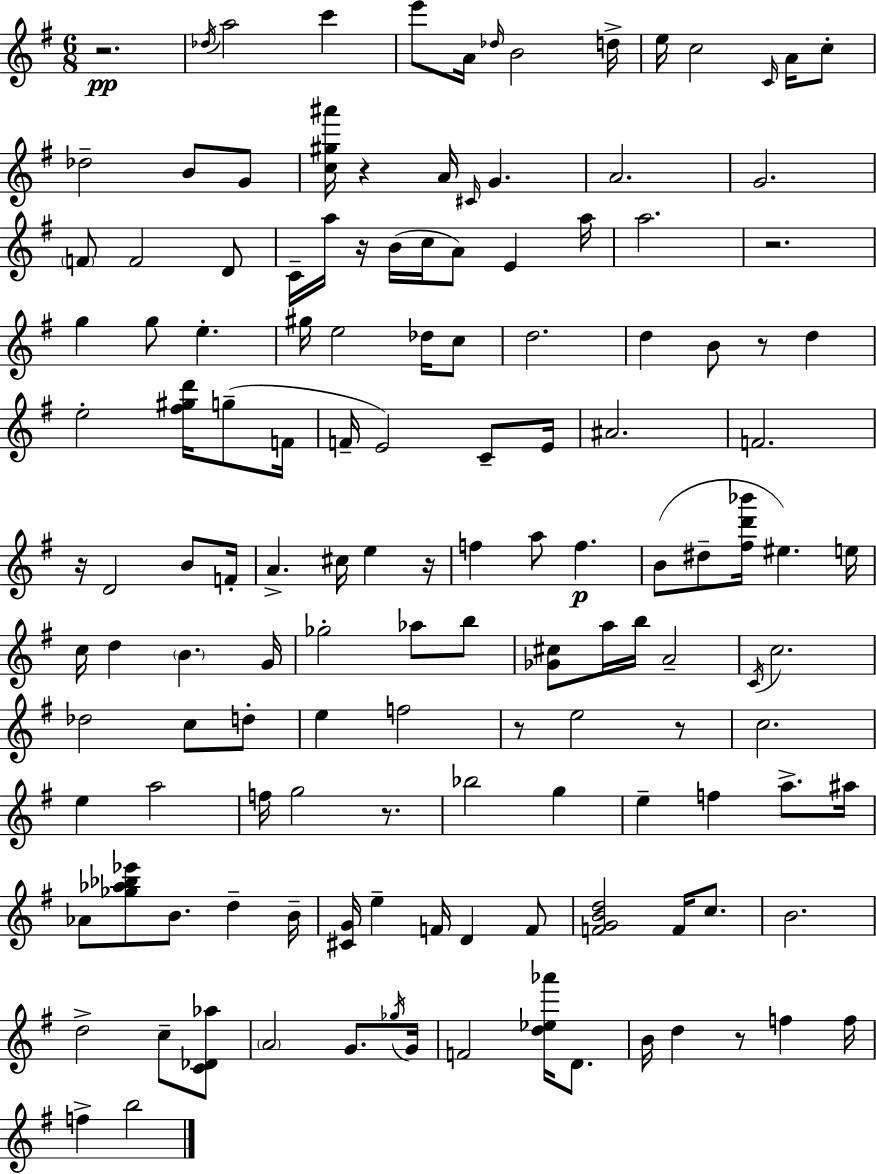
{
  \clef treble
  \numericTimeSignature
  \time 6/8
  \key e \minor
  r2.\pp | \acciaccatura { des''16 } a''2 c'''4 | e'''8 a'16 \grace { des''16 } b'2 d''16-> | e''16 c''2 \grace { c'16 } a'16 c''8-. | \break des''2-- b'8 g'8 | <c'' gis'' ais'''>16 r4 a'16 \grace { cis'16 } g'4. | a'2. | g'2. | \break \parenthesize f'8 f'2 d'8 | c'16-- a''16 r16 b'16( c''16 a'8) e'4 a''16 | a''2. | r2. | \break g''4 g''8 e''4.-. | gis''16 e''2 des''16 c''8 | d''2. | d''4 b'8 r8 d''4 | \break e''2-. <fis'' gis'' d'''>16 g''8--( f'16 | f'16-- e'2) c'8-- e'16 | ais'2. | f'2. | \break r16 d'2 b'8 f'16-. | a'4.-> cis''16 e''4 r16 | f''4 a''8 f''4.\p | b'8( dis''8-- <fis'' d''' bes'''>16 eis''4.) e''16 | \break c''16 d''4 \parenthesize b'4. g'16 | ges''2-. aes''8 b''8 | <ges' cis''>8 a''16 b''16 a'2-- | \acciaccatura { c'16 } c''2. | \break des''2 c''8 d''8-. | e''4 f''2 | r8 e''2 r8 | c''2. | \break e''4 a''2 | f''16 g''2 r8. | bes''2 g''4 | e''4-- f''4 a''8.-> ais''16 | \break aes'8 <ges'' aes'' bes'' ees'''>8 b'8. d''4-- b'16-- | <cis' g'>16 e''4-- f'16 d'4 f'8 | <f' g' b' d''>2 f'16 c''8. | b'2. | \break d''2-> c''8-- <c' des' aes''>8 | \parenthesize a'2 g'8. \acciaccatura { ges''16 } g'16 | f'2 <d'' ees'' aes'''>16 d'8. | b'16 d''4 r8 f''4 f''16 | \break f''4-> b''2 | \bar "|."
}